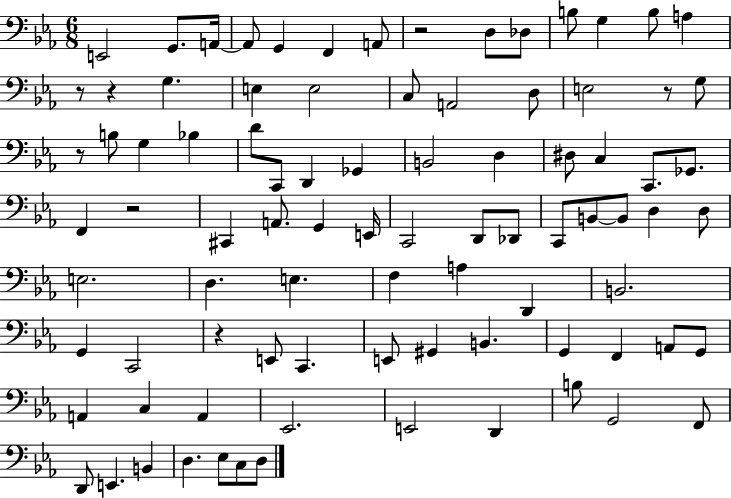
E2/h G2/e. A2/s A2/e G2/q F2/q A2/e R/h D3/e Db3/e B3/e G3/q B3/e A3/q R/e R/q G3/q. E3/q E3/h C3/e A2/h D3/e E3/h R/e G3/e R/e B3/e G3/q Bb3/q D4/e C2/e D2/q Gb2/q B2/h D3/q D#3/e C3/q C2/e. Gb2/e. F2/q R/h C#2/q A2/e. G2/q E2/s C2/h D2/e Db2/e C2/e B2/e B2/e D3/q D3/e E3/h. D3/q. E3/q. F3/q A3/q D2/q B2/h. G2/q C2/h R/q E2/e C2/q. E2/e G#2/q B2/q. G2/q F2/q A2/e G2/e A2/q C3/q A2/q Eb2/h. E2/h D2/q B3/e G2/h F2/e D2/e E2/q. B2/q D3/q. Eb3/e C3/e D3/e